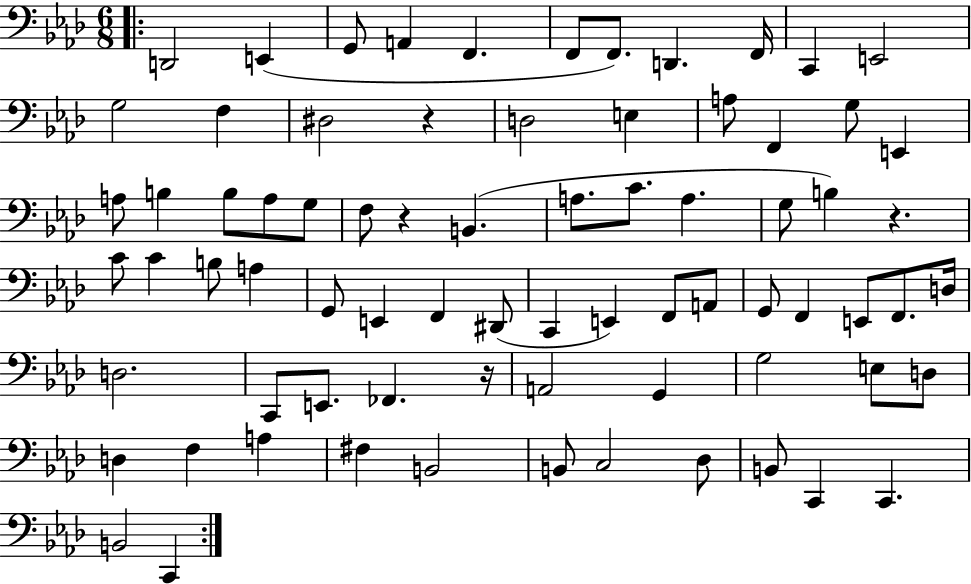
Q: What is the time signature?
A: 6/8